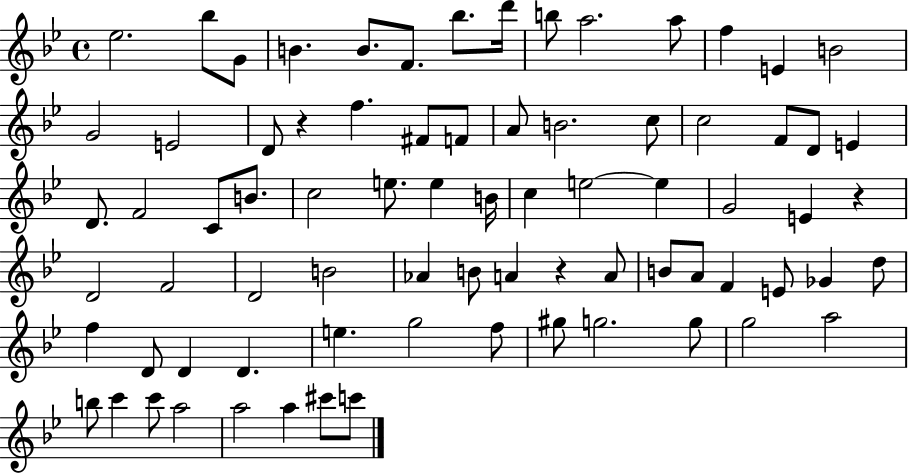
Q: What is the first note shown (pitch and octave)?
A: Eb5